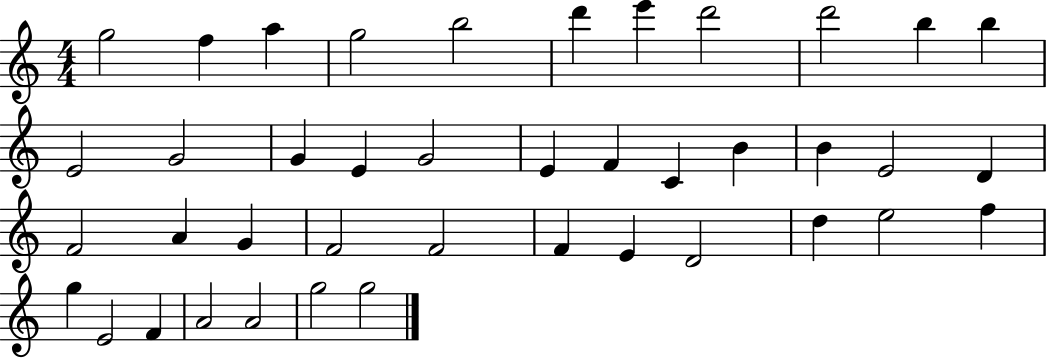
{
  \clef treble
  \numericTimeSignature
  \time 4/4
  \key c \major
  g''2 f''4 a''4 | g''2 b''2 | d'''4 e'''4 d'''2 | d'''2 b''4 b''4 | \break e'2 g'2 | g'4 e'4 g'2 | e'4 f'4 c'4 b'4 | b'4 e'2 d'4 | \break f'2 a'4 g'4 | f'2 f'2 | f'4 e'4 d'2 | d''4 e''2 f''4 | \break g''4 e'2 f'4 | a'2 a'2 | g''2 g''2 | \bar "|."
}